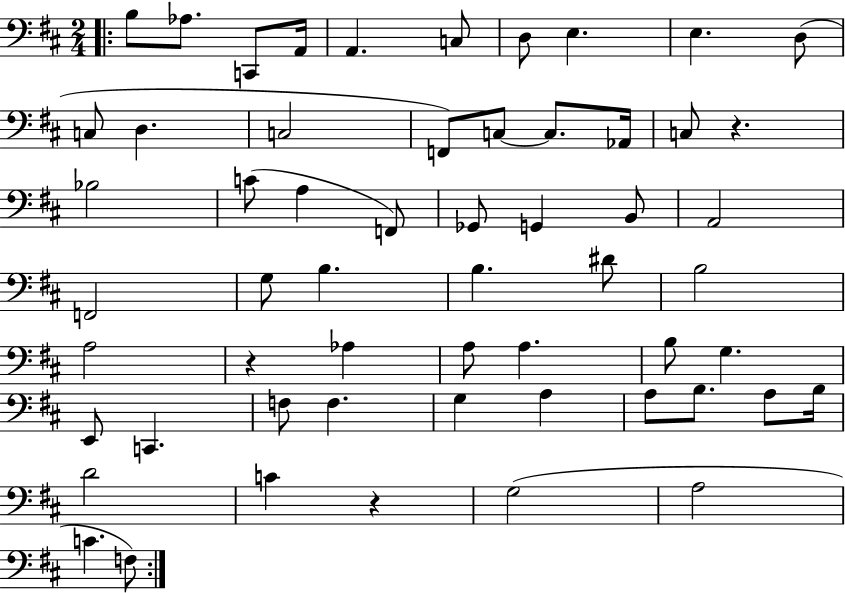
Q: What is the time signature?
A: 2/4